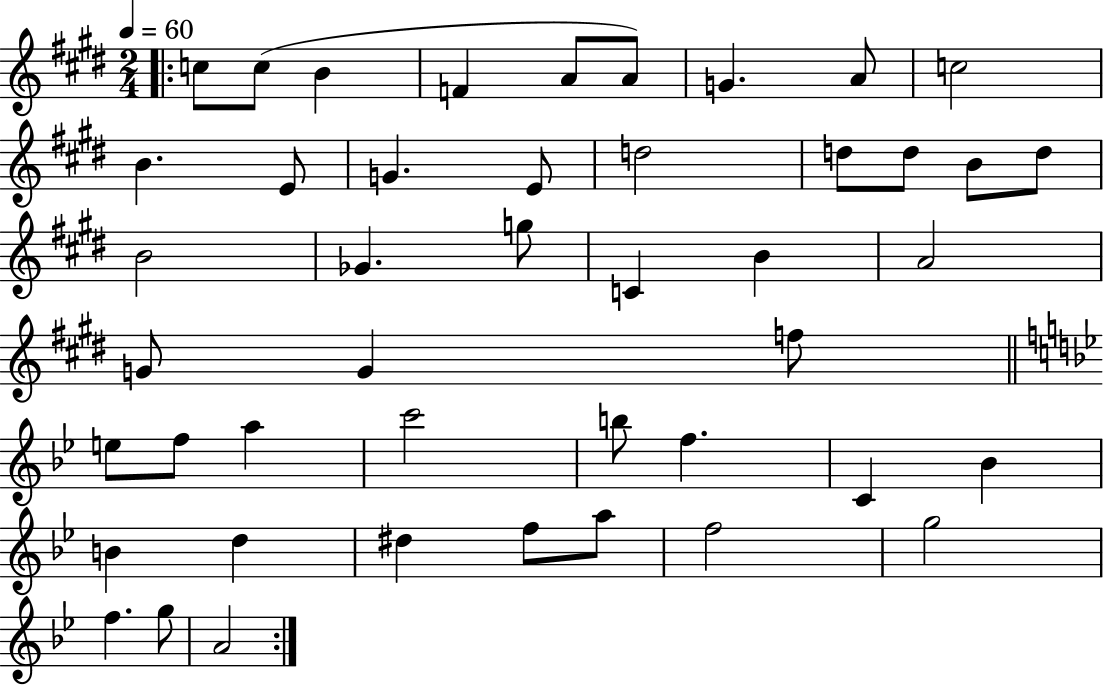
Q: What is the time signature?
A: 2/4